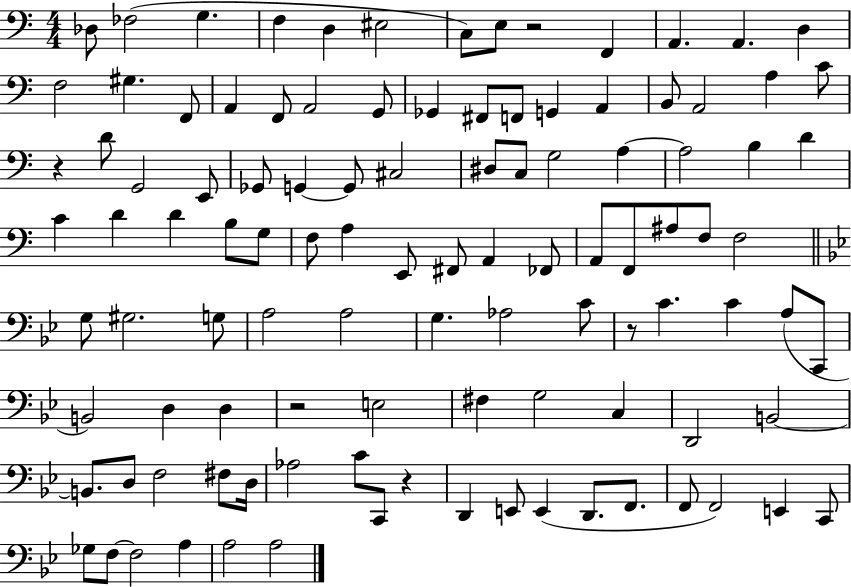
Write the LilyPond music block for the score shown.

{
  \clef bass
  \numericTimeSignature
  \time 4/4
  \key c \major
  des8 fes2( g4. | f4 d4 eis2 | c8) e8 r2 f,4 | a,4. a,4. d4 | \break f2 gis4. f,8 | a,4 f,8 a,2 g,8 | ges,4 fis,8 f,8 g,4 a,4 | b,8 a,2 a4 c'8 | \break r4 d'8 g,2 e,8 | ges,8 g,4~ g,8 cis2 | dis8 c8 g2 a4~ | a2 b4 d'4 | \break c'4 d'4 d'4 b8 g8 | f8 a4 e,8 fis,8 a,4 fes,8 | a,8 f,8 ais8 f8 f2 | \bar "||" \break \key g \minor g8 gis2. g8 | a2 a2 | g4. aes2 c'8 | r8 c'4. c'4 a8( c,8 | \break b,2) d4 d4 | r2 e2 | fis4 g2 c4 | d,2 b,2~ | \break b,8. d8 f2 fis8 d16 | aes2 c'8 c,8 r4 | d,4 e,8 e,4( d,8. f,8. | f,8 f,2) e,4 c,8 | \break ges8 f8~ f2 a4 | a2 a2 | \bar "|."
}